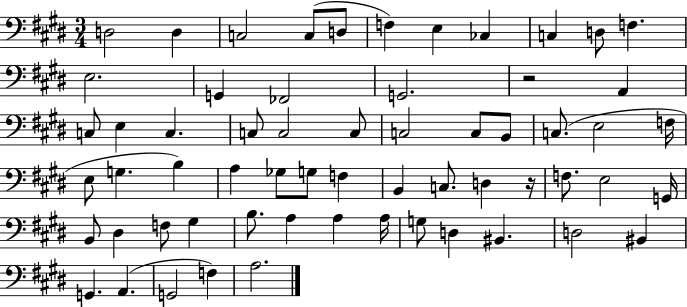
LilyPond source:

{
  \clef bass
  \numericTimeSignature
  \time 3/4
  \key e \major
  d2 d4 | c2 c8( d8 | f4) e4 ces4 | c4 d8 f4. | \break e2. | g,4 fes,2 | g,2. | r2 a,4 | \break c8 e4 c4. | c8 c2 c8 | c2 c8 b,8 | c8.( e2 f16 | \break e8 g4. b4) | a4 ges8 g8 f4 | b,4 c8. d4 r16 | f8. e2 g,16 | \break b,8 dis4 f8 gis4 | b8. a4 a4 a16 | g8 d4 bis,4. | d2 bis,4 | \break g,4. a,4.( | g,2 f4) | a2. | \bar "|."
}